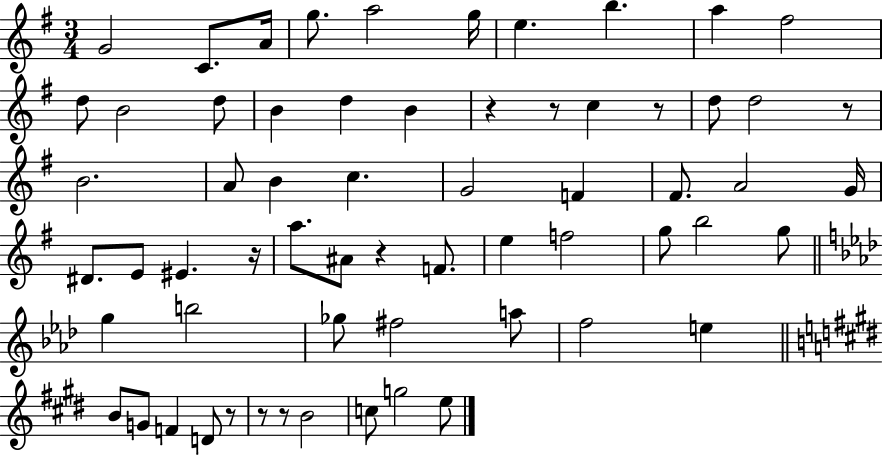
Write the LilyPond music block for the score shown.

{
  \clef treble
  \numericTimeSignature
  \time 3/4
  \key g \major
  g'2 c'8. a'16 | g''8. a''2 g''16 | e''4. b''4. | a''4 fis''2 | \break d''8 b'2 d''8 | b'4 d''4 b'4 | r4 r8 c''4 r8 | d''8 d''2 r8 | \break b'2. | a'8 b'4 c''4. | g'2 f'4 | fis'8. a'2 g'16 | \break dis'8. e'8 eis'4. r16 | a''8. ais'8 r4 f'8. | e''4 f''2 | g''8 b''2 g''8 | \break \bar "||" \break \key f \minor g''4 b''2 | ges''8 fis''2 a''8 | f''2 e''4 | \bar "||" \break \key e \major b'8 g'8 f'4 d'8 r8 | r8 r8 b'2 | c''8 g''2 e''8 | \bar "|."
}